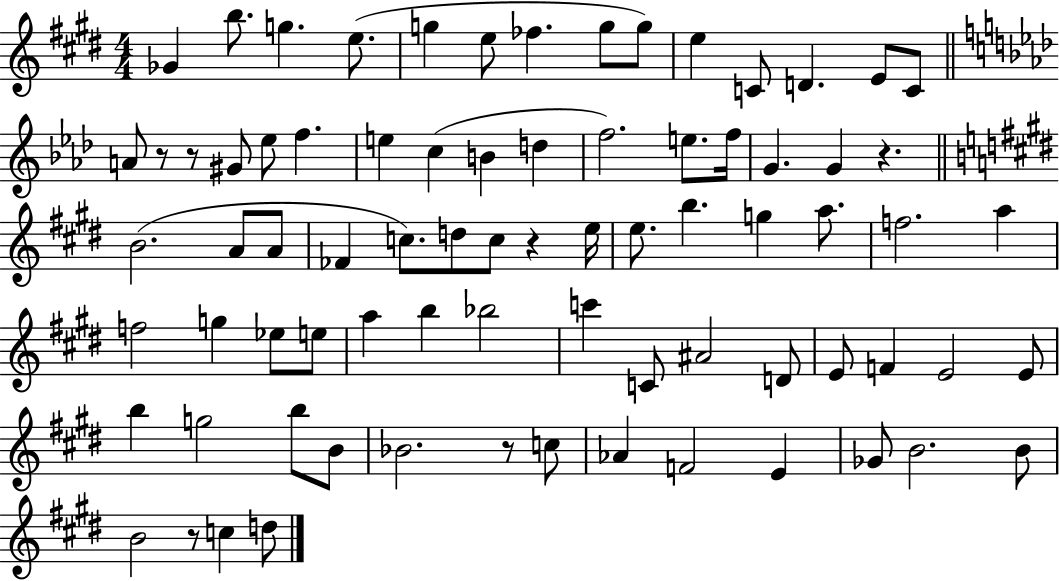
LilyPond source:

{
  \clef treble
  \numericTimeSignature
  \time 4/4
  \key e \major
  ges'4 b''8. g''4. e''8.( | g''4 e''8 fes''4. g''8 g''8) | e''4 c'8 d'4. e'8 c'8 | \bar "||" \break \key aes \major a'8 r8 r8 gis'8 ees''8 f''4. | e''4 c''4( b'4 d''4 | f''2.) e''8. f''16 | g'4. g'4 r4. | \break \bar "||" \break \key e \major b'2.( a'8 a'8 | fes'4 c''8.) d''8 c''8 r4 e''16 | e''8. b''4. g''4 a''8. | f''2. a''4 | \break f''2 g''4 ees''8 e''8 | a''4 b''4 bes''2 | c'''4 c'8 ais'2 d'8 | e'8 f'4 e'2 e'8 | \break b''4 g''2 b''8 b'8 | bes'2. r8 c''8 | aes'4 f'2 e'4 | ges'8 b'2. b'8 | \break b'2 r8 c''4 d''8 | \bar "|."
}